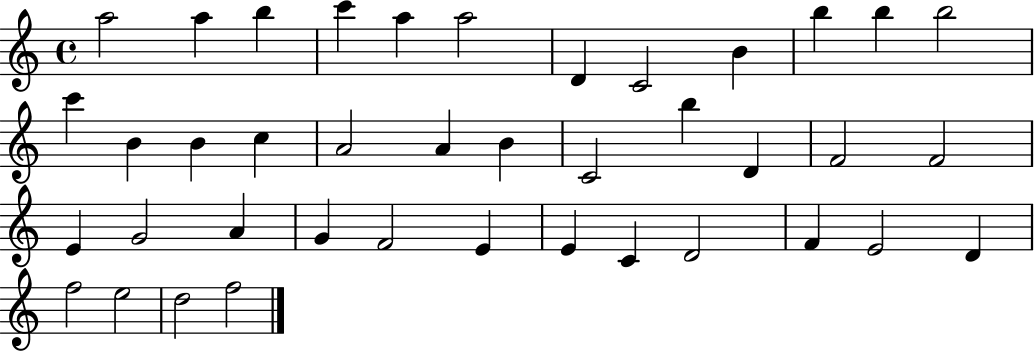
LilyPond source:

{
  \clef treble
  \time 4/4
  \defaultTimeSignature
  \key c \major
  a''2 a''4 b''4 | c'''4 a''4 a''2 | d'4 c'2 b'4 | b''4 b''4 b''2 | \break c'''4 b'4 b'4 c''4 | a'2 a'4 b'4 | c'2 b''4 d'4 | f'2 f'2 | \break e'4 g'2 a'4 | g'4 f'2 e'4 | e'4 c'4 d'2 | f'4 e'2 d'4 | \break f''2 e''2 | d''2 f''2 | \bar "|."
}